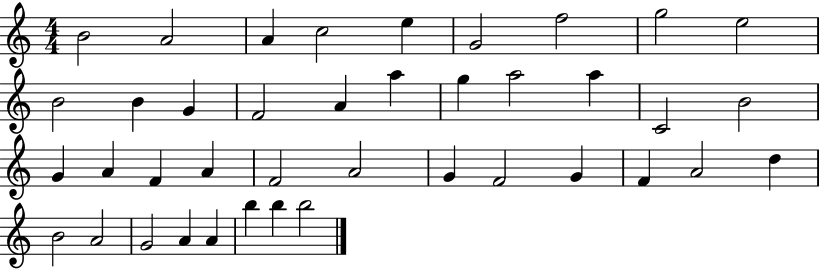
{
  \clef treble
  \numericTimeSignature
  \time 4/4
  \key c \major
  b'2 a'2 | a'4 c''2 e''4 | g'2 f''2 | g''2 e''2 | \break b'2 b'4 g'4 | f'2 a'4 a''4 | g''4 a''2 a''4 | c'2 b'2 | \break g'4 a'4 f'4 a'4 | f'2 a'2 | g'4 f'2 g'4 | f'4 a'2 d''4 | \break b'2 a'2 | g'2 a'4 a'4 | b''4 b''4 b''2 | \bar "|."
}